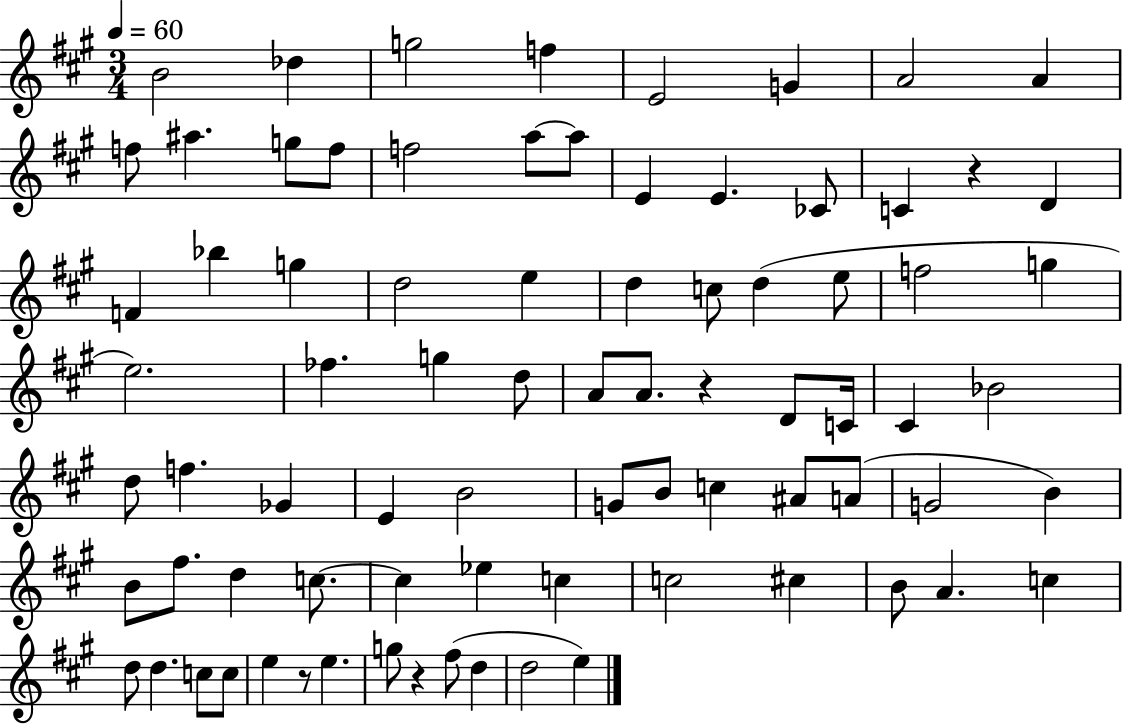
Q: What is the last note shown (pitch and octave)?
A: E5